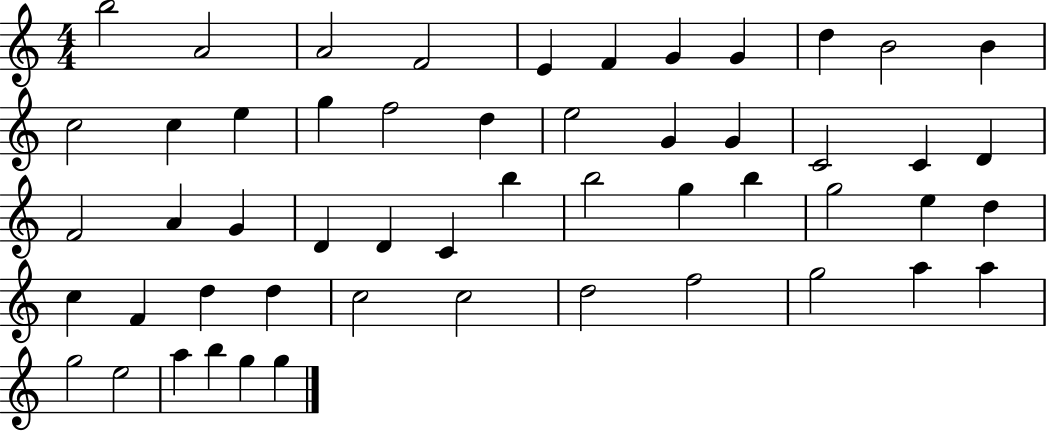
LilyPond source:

{
  \clef treble
  \numericTimeSignature
  \time 4/4
  \key c \major
  b''2 a'2 | a'2 f'2 | e'4 f'4 g'4 g'4 | d''4 b'2 b'4 | \break c''2 c''4 e''4 | g''4 f''2 d''4 | e''2 g'4 g'4 | c'2 c'4 d'4 | \break f'2 a'4 g'4 | d'4 d'4 c'4 b''4 | b''2 g''4 b''4 | g''2 e''4 d''4 | \break c''4 f'4 d''4 d''4 | c''2 c''2 | d''2 f''2 | g''2 a''4 a''4 | \break g''2 e''2 | a''4 b''4 g''4 g''4 | \bar "|."
}